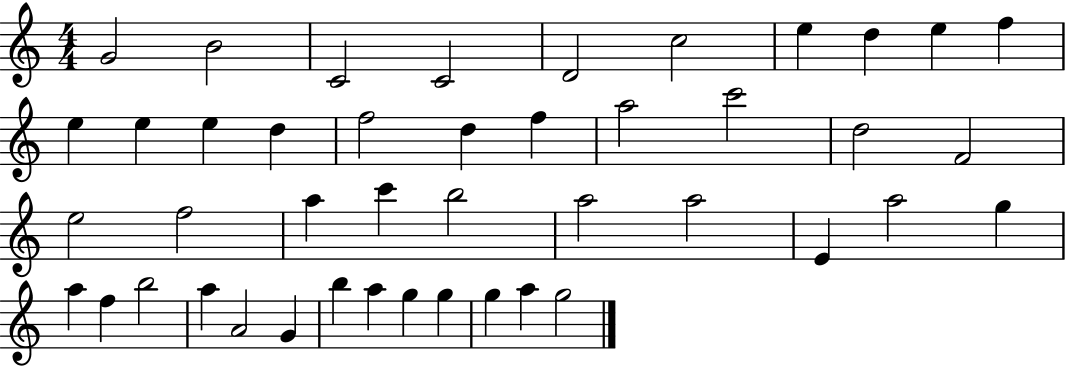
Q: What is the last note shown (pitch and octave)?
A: G5